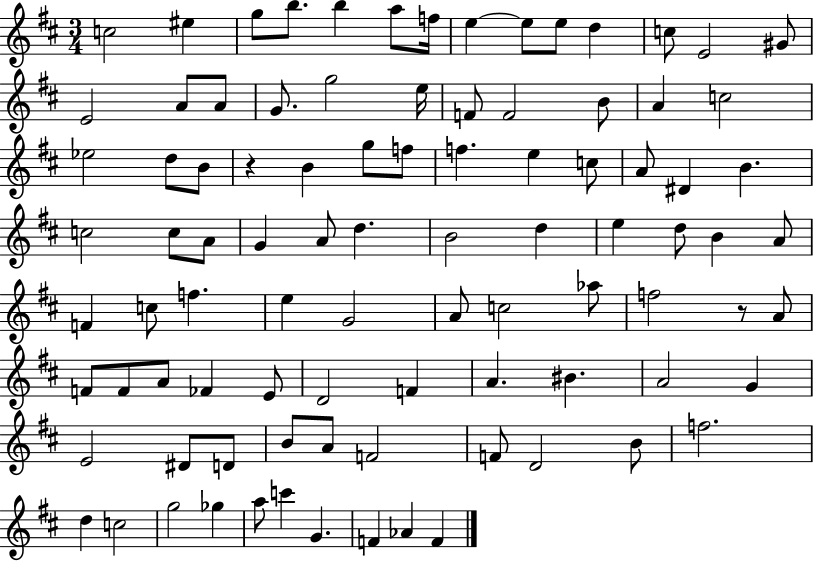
C5/h E#5/q G5/e B5/e. B5/q A5/e F5/s E5/q E5/e E5/e D5/q C5/e E4/h G#4/e E4/h A4/e A4/e G4/e. G5/h E5/s F4/e F4/h B4/e A4/q C5/h Eb5/h D5/e B4/e R/q B4/q G5/e F5/e F5/q. E5/q C5/e A4/e D#4/q B4/q. C5/h C5/e A4/e G4/q A4/e D5/q. B4/h D5/q E5/q D5/e B4/q A4/e F4/q C5/e F5/q. E5/q G4/h A4/e C5/h Ab5/e F5/h R/e A4/e F4/e F4/e A4/e Fb4/q E4/e D4/h F4/q A4/q. B#4/q. A4/h G4/q E4/h D#4/e D4/e B4/e A4/e F4/h F4/e D4/h B4/e F5/h. D5/q C5/h G5/h Gb5/q A5/e C6/q G4/q. F4/q Ab4/q F4/q